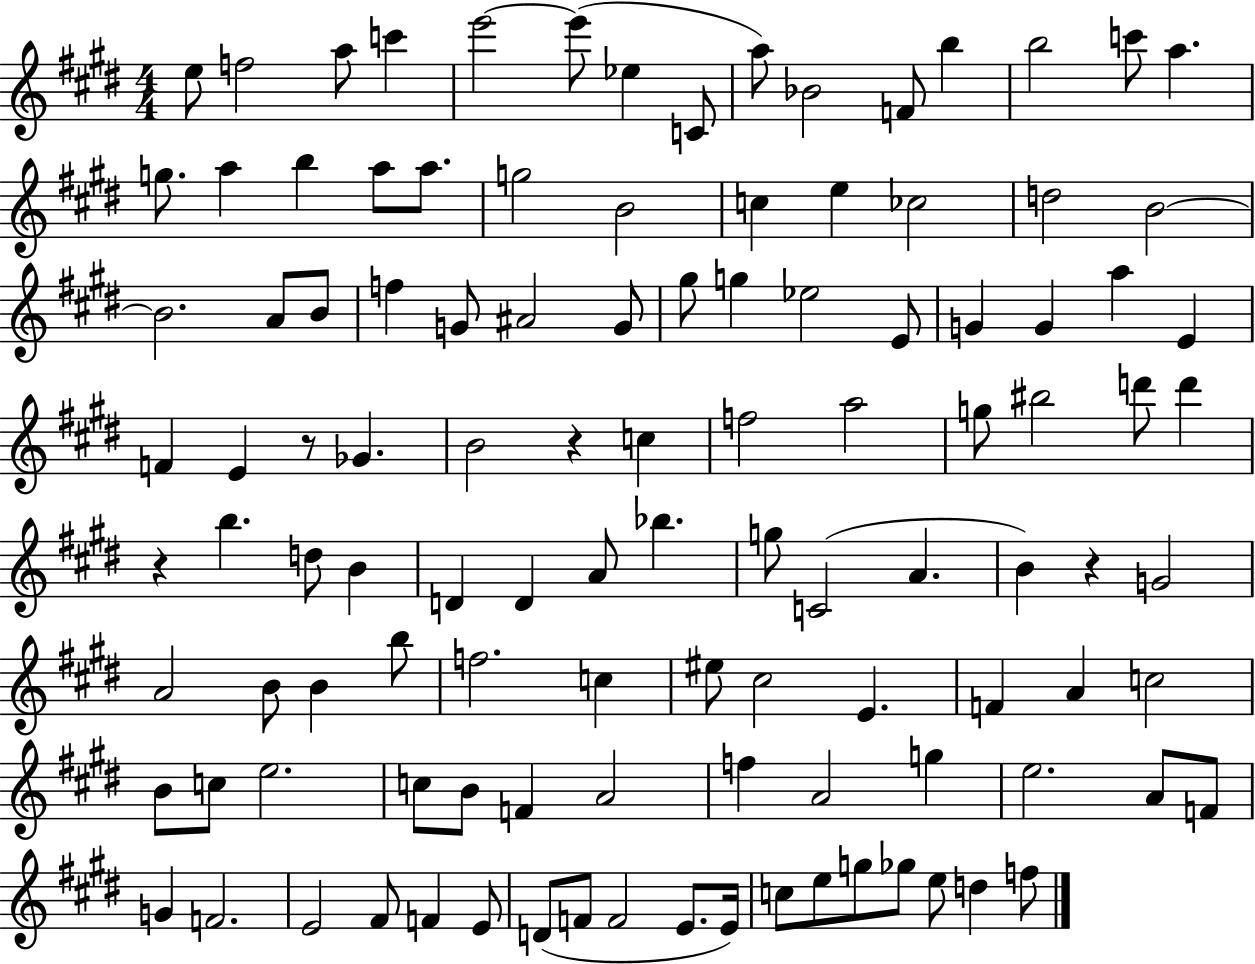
{
  \clef treble
  \numericTimeSignature
  \time 4/4
  \key e \major
  e''8 f''2 a''8 c'''4 | e'''2~ e'''8( ees''4 c'8 | a''8) bes'2 f'8 b''4 | b''2 c'''8 a''4. | \break g''8. a''4 b''4 a''8 a''8. | g''2 b'2 | c''4 e''4 ces''2 | d''2 b'2~ | \break b'2. a'8 b'8 | f''4 g'8 ais'2 g'8 | gis''8 g''4 ees''2 e'8 | g'4 g'4 a''4 e'4 | \break f'4 e'4 r8 ges'4. | b'2 r4 c''4 | f''2 a''2 | g''8 bis''2 d'''8 d'''4 | \break r4 b''4. d''8 b'4 | d'4 d'4 a'8 bes''4. | g''8 c'2( a'4. | b'4) r4 g'2 | \break a'2 b'8 b'4 b''8 | f''2. c''4 | eis''8 cis''2 e'4. | f'4 a'4 c''2 | \break b'8 c''8 e''2. | c''8 b'8 f'4 a'2 | f''4 a'2 g''4 | e''2. a'8 f'8 | \break g'4 f'2. | e'2 fis'8 f'4 e'8 | d'8( f'8 f'2 e'8. e'16) | c''8 e''8 g''8 ges''8 e''8 d''4 f''8 | \break \bar "|."
}